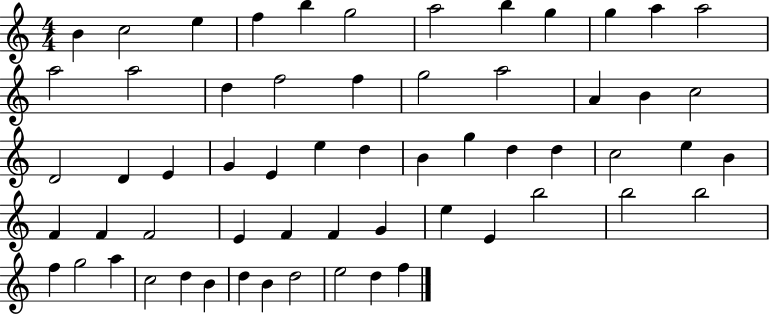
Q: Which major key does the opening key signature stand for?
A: C major